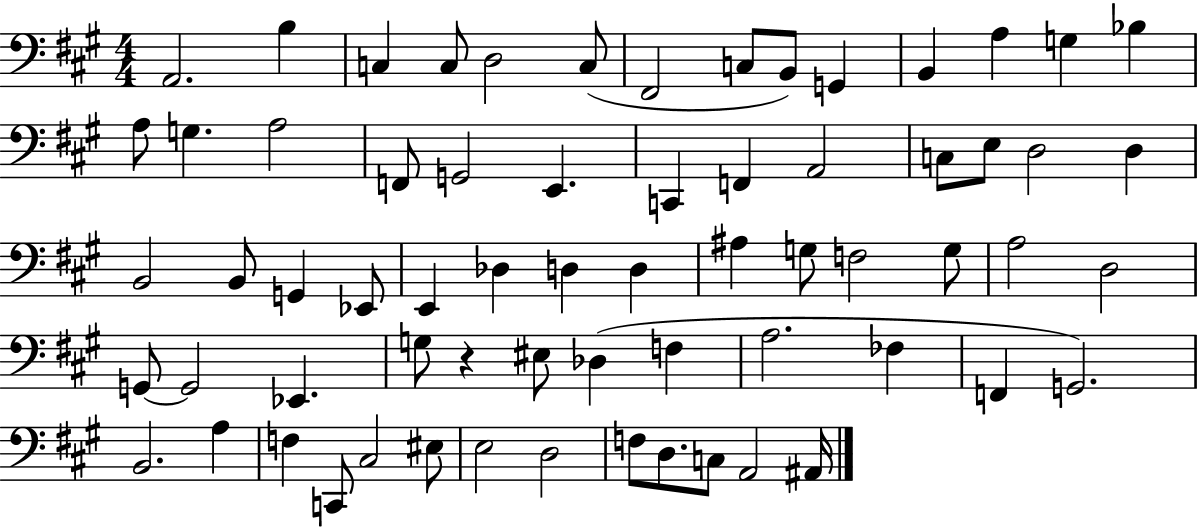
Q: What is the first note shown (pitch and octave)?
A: A2